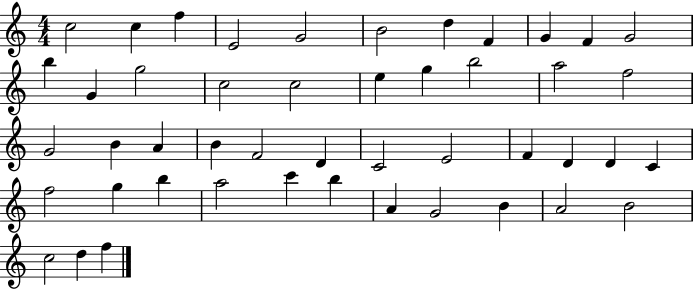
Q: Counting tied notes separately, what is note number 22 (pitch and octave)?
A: G4